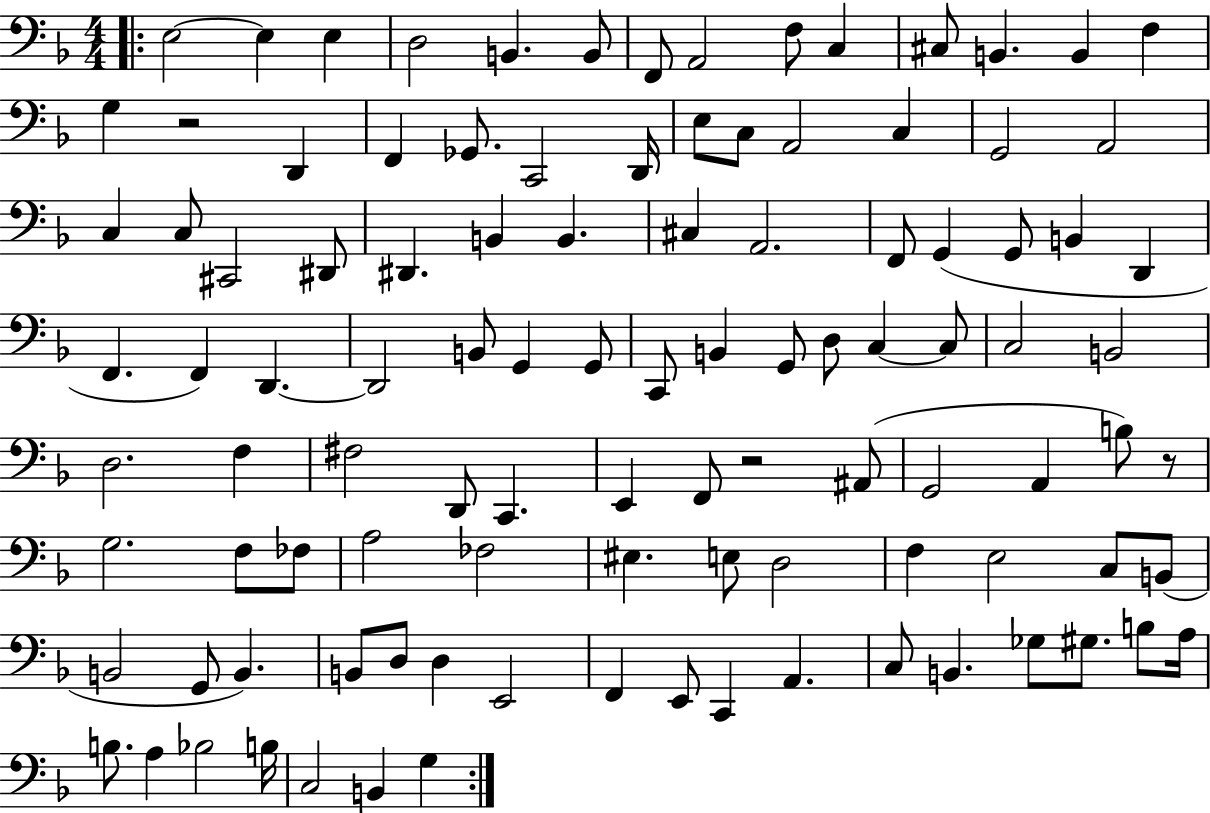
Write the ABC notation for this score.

X:1
T:
M:4/4
L:1/8
K:F clef=bass
|: E,4- E,2 E,2 | D,4 =B,,3 =B,, | F,, A,,4 F, C,2 | ^C, =B,,3 =B,,2 F,2 |
G,2 z4 D,,2 | F,,2 _G,,3/2 C,,4 D,,/2 | E, C, A,,4 C,2 | G,,4 A,,4 |
C,2 C, ^C,,4 ^D,, | ^D,,3 =B,,2 =B,,3 | ^C,2 A,,6 | F,, (G,,2 G,, =B,,2 D,,2 |
F,,3 F,,2) D,,3- | D,,4 =B,, G,,2 G,, | C,, =B,,2 G,, D, C,2- C, | C,4 =B,,4 |
D,6 F,2 | ^F,4 D,, C,,3 | E,,2 F,, z4 (^A,, | G,,4 A,,2 =B,) z |
G,6 F, _F, | A,4 _F,4 | ^E,3 =E, D,4 | F,2 E,4 C, (=B,, |
=B,,4 G,, =B,,3) | =B,, D, D,2 E,,4 | F,,2 E,, C,,2 A,,3 | C, =B,,3 _G, ^G,3/2 =B, A,/2 |
=B,3/2 A,2 _B,4 =B,/2 | C,4 =B,,2 G,2 :|